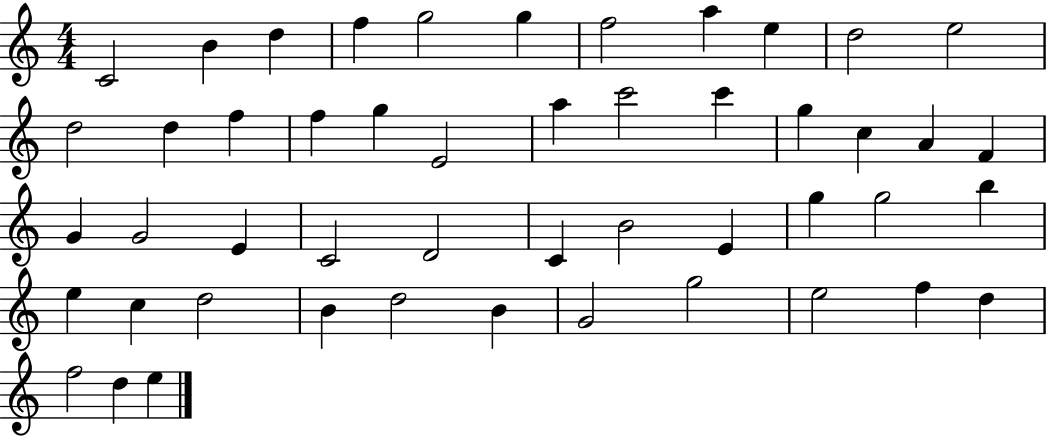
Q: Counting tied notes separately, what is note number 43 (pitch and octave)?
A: G5